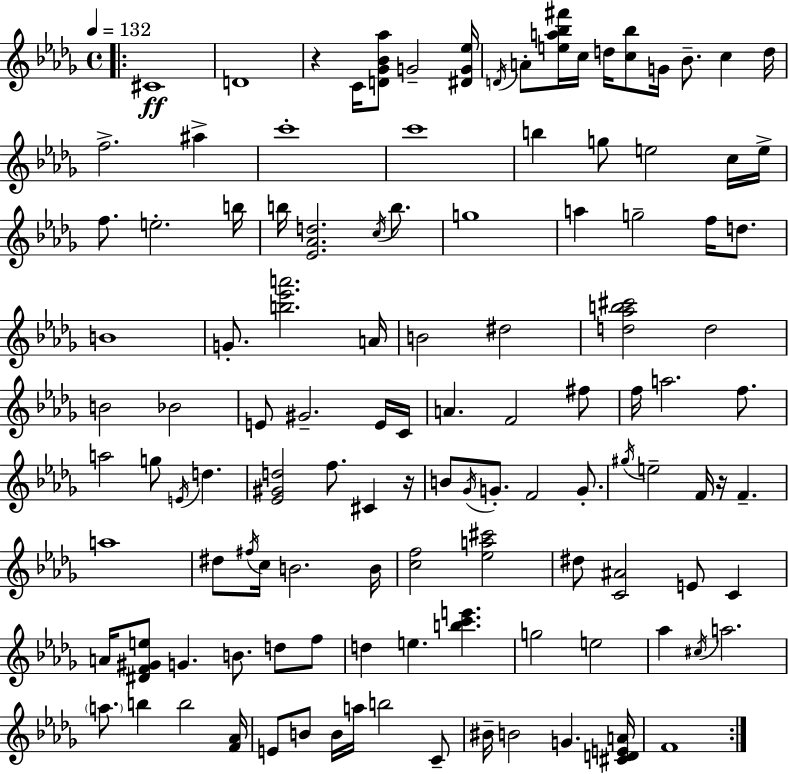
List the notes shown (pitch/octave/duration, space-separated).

C#4/w D4/w R/q C4/s [D4,Gb4,Bb4,Ab5]/e G4/h [D#4,G4,Eb5]/s {D4/s} A4/e [E5,A5,Bb5,F#6]/s C5/s D5/s [C5,Bb5]/e G4/s Bb4/e. C5/q D5/s F5/h. A#5/q C6/w C6/w B5/q G5/e E5/h C5/s E5/s F5/e. E5/h. B5/s B5/s [Eb4,Ab4,D5]/h. {C5/s} B5/e. G5/w A5/q G5/h F5/s D5/e. B4/w G4/e. [B5,Eb6,A6]/h. A4/s B4/h D#5/h [D5,Ab5,B5,C#6]/h D5/h B4/h Bb4/h E4/e G#4/h. E4/s C4/s A4/q. F4/h F#5/e F5/s A5/h. F5/e. A5/h G5/e {E4/s} D5/q. [Eb4,G#4,D5]/h F5/e. C#4/q R/s B4/e {Gb4/s} G4/e. F4/h G4/e. {G#5/s} E5/h F4/s R/s F4/q. A5/w D#5/e {F#5/s} C5/s B4/h. B4/s [C5,F5]/h [Eb5,A5,C#6]/h D#5/e [C4,A#4]/h E4/e C4/q A4/s [D#4,F4,G#4,E5]/e G4/q. B4/e. D5/e F5/e D5/q E5/q. [B5,C6,E6]/q. G5/h E5/h Ab5/q {C#5/s} A5/h. A5/e. B5/q B5/h [F4,Ab4]/s E4/e B4/e B4/s A5/s B5/h C4/e B#4/s B4/h G4/q. [C#4,D4,E4,A4]/s F4/w